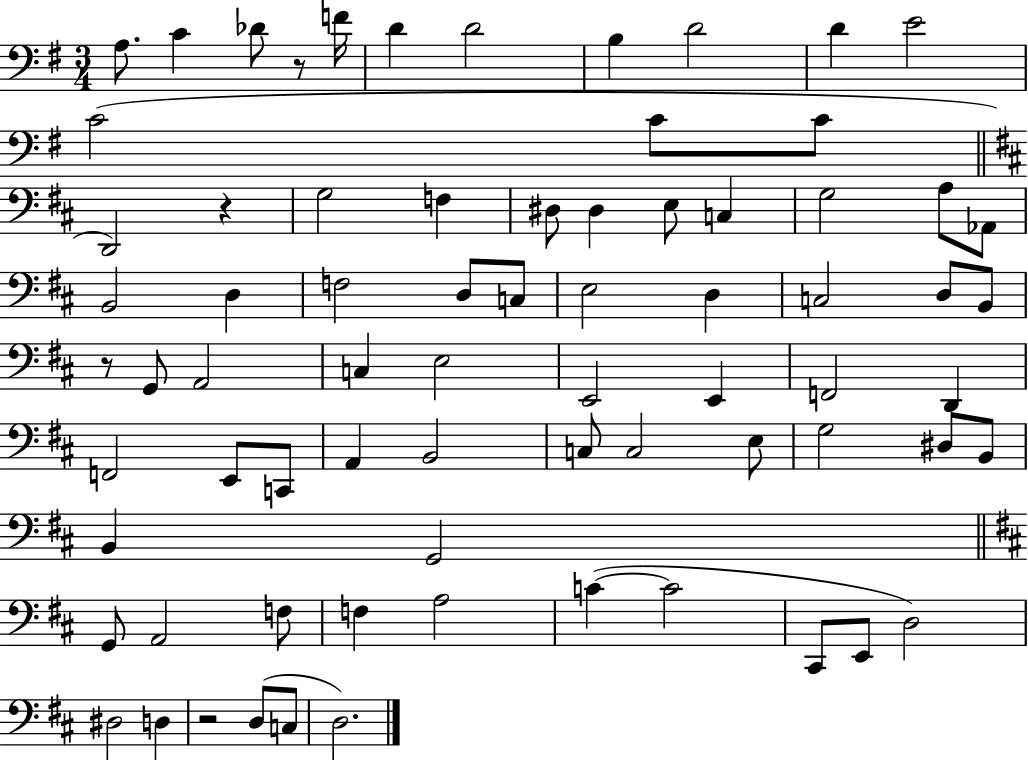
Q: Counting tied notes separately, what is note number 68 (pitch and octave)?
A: C3